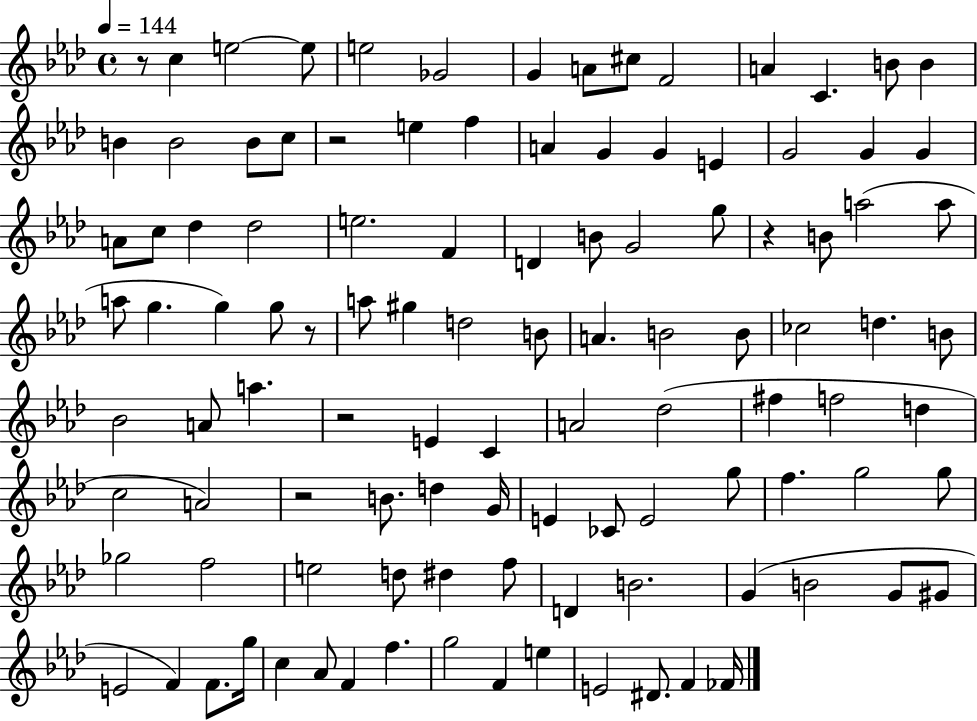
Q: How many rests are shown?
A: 6